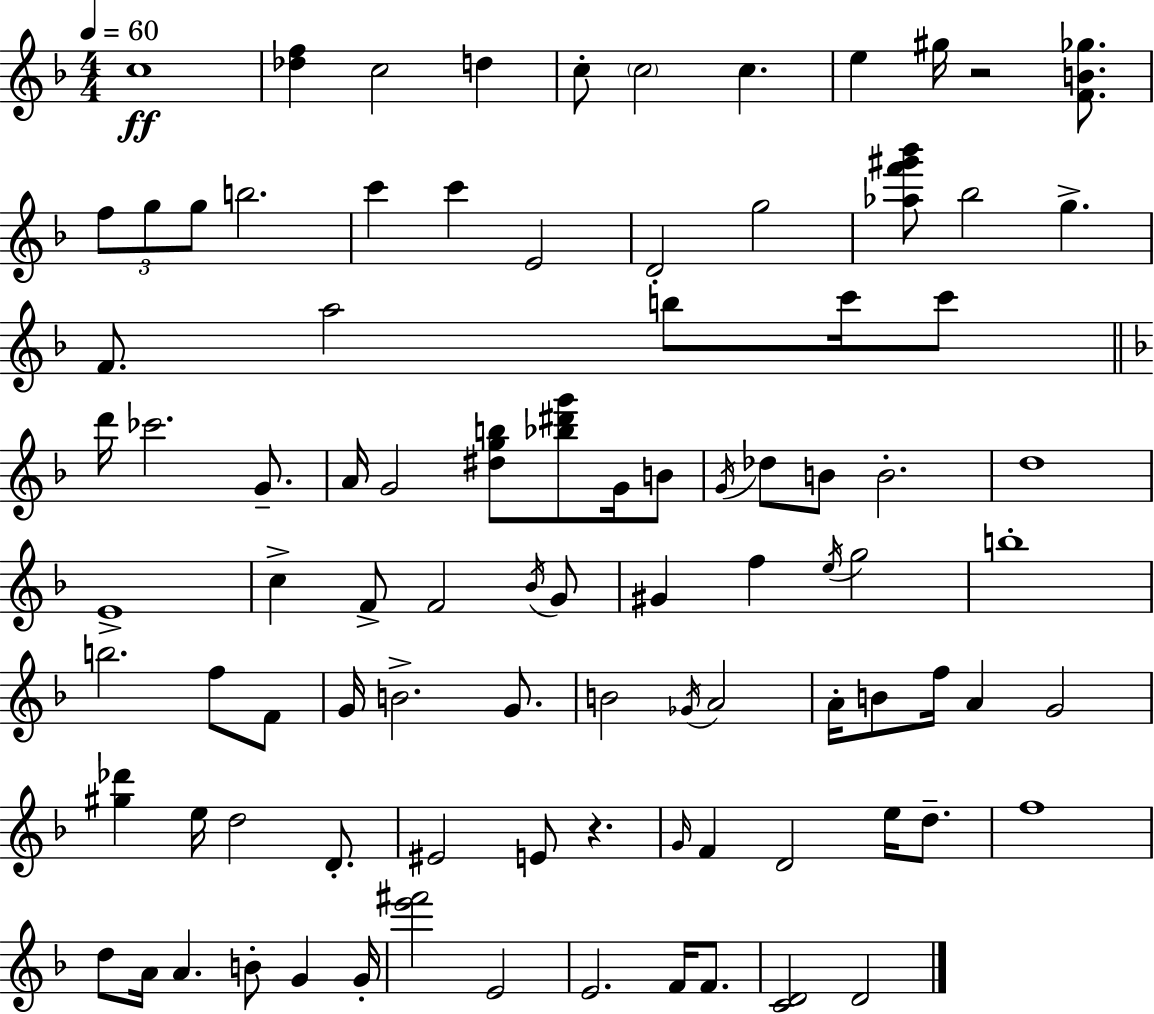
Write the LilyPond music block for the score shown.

{
  \clef treble
  \numericTimeSignature
  \time 4/4
  \key d \minor
  \tempo 4 = 60
  c''1\ff | <des'' f''>4 c''2 d''4 | c''8-. \parenthesize c''2 c''4. | e''4 gis''16 r2 <f' b' ges''>8. | \break \tuplet 3/2 { f''8 g''8 g''8 } b''2. | c'''4 c'''4 e'2 | d'2-. g''2 | <aes'' f''' gis''' bes'''>8 bes''2 g''4.-> | \break f'8. a''2 b''8 c'''16 c'''8 | \bar "||" \break \key f \major d'''16 ces'''2. g'8.-- | a'16 g'2 <dis'' g'' b''>8 <bes'' dis''' g'''>8 g'16 b'8 | \acciaccatura { g'16 } des''8 b'8 b'2.-. | d''1 | \break e'1-> | c''4-> f'8-> f'2 \acciaccatura { bes'16 } g'8 | gis'4 f''4 \acciaccatura { e''16 } g''2 | b''1-. | \break b''2. f''8 f'8 | g'16 b'2.-> g'8. | b'2 \acciaccatura { ges'16 } a'2 | a'16-. b'8 f''16 a'4 g'2 | \break <gis'' des'''>4 e''16 d''2 d'8.-. | eis'2 e'8 r4. | \grace { g'16 } f'4 d'2 e''16 d''8.-- | f''1 | \break d''8 a'16 a'4. b'8-. g'4 g'16-. | <e''' fis'''>2 e'2 | e'2. f'16 f'8. | <c' d'>2 d'2 | \break \bar "|."
}